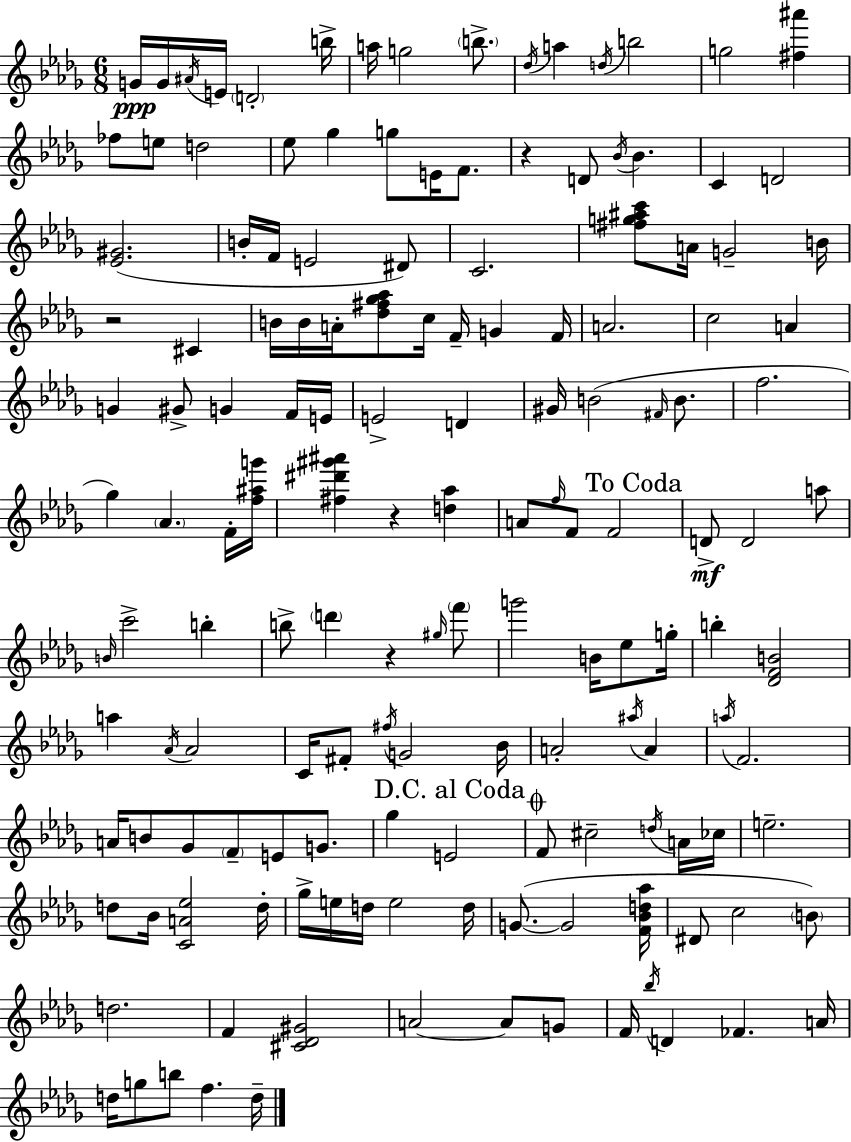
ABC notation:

X:1
T:
M:6/8
L:1/8
K:Bbm
!ppp!=G/2 =G/2 {/^A/2} =E/2 .=D4 !accent!=b/2 | =a/2 =g4 !accent!=b3/2 | {/d/2} =a2 {/=d/2} =b4 | =g4 [^f^a']2 |
_f =e =d4 | e g2 =g =E/2 F3/2 | z2 =D {/B/2} B3 | C2 =D4 |
([E^G]6 | .=B/2 F/2 =E4 ^D) | C6 | [^f=g^ac'] =A/2 !tenuto!=G4 =B/2 |
z4 ^C2 | =B/2 =B/2 .=A/2 [d^fg_a] c/2 !tenuto!=F/2 =G2 =F/2 | =A6 | c4 =A2 |
=G2 !accent!^G =G2 F/2 =E/2 | !accent!=E4 =D2 | ^G/2 (=B4 {^F/2} =B3/2 | f6 |
g2) A3 .F/2 [f^a=g']/2 | [^f^d'^g'^a']2 z2 [=d_a]2 | =A {f/2} F F4 "^To Coda"| !mf!!accent!=D =D4 =a |
{=B/2} !accent!c'4 .=b2 | !accent!=b =d'2 z2 {^g/2} f' | =g'4 =B/2 e .=g/2 | .=b2 [DF=B]4 |
=a2 {/_A/2} _A4 | C/2 .^F {/^f/2} =G4 B/2 | .=A4 {/^a/2} =A2 | {/=a/2} F6 |
=A/2 =B G !tenuto!F =E =G3/2 | g2 =E4 "^D.C. al Coda"| !coda!F !tenuto!^c4 {/=d/2} =A/2 _c/2 | !tenuto!=e6 |
=d B/2 [C=Ae]4 .=d/2 | !accent!g/2 =e/2 =d/2 =e4 =d/2 | (=G3/2- =G4 [FB=da]/2 | ^D c4 =B) |
=d6 | F2 [^CD^G]4 | =A4- =A =G | F/2 {/b/2} =D2 _F3 =A/2 |
=d/2 =g =b f3 !tenuto!=d/2 |]